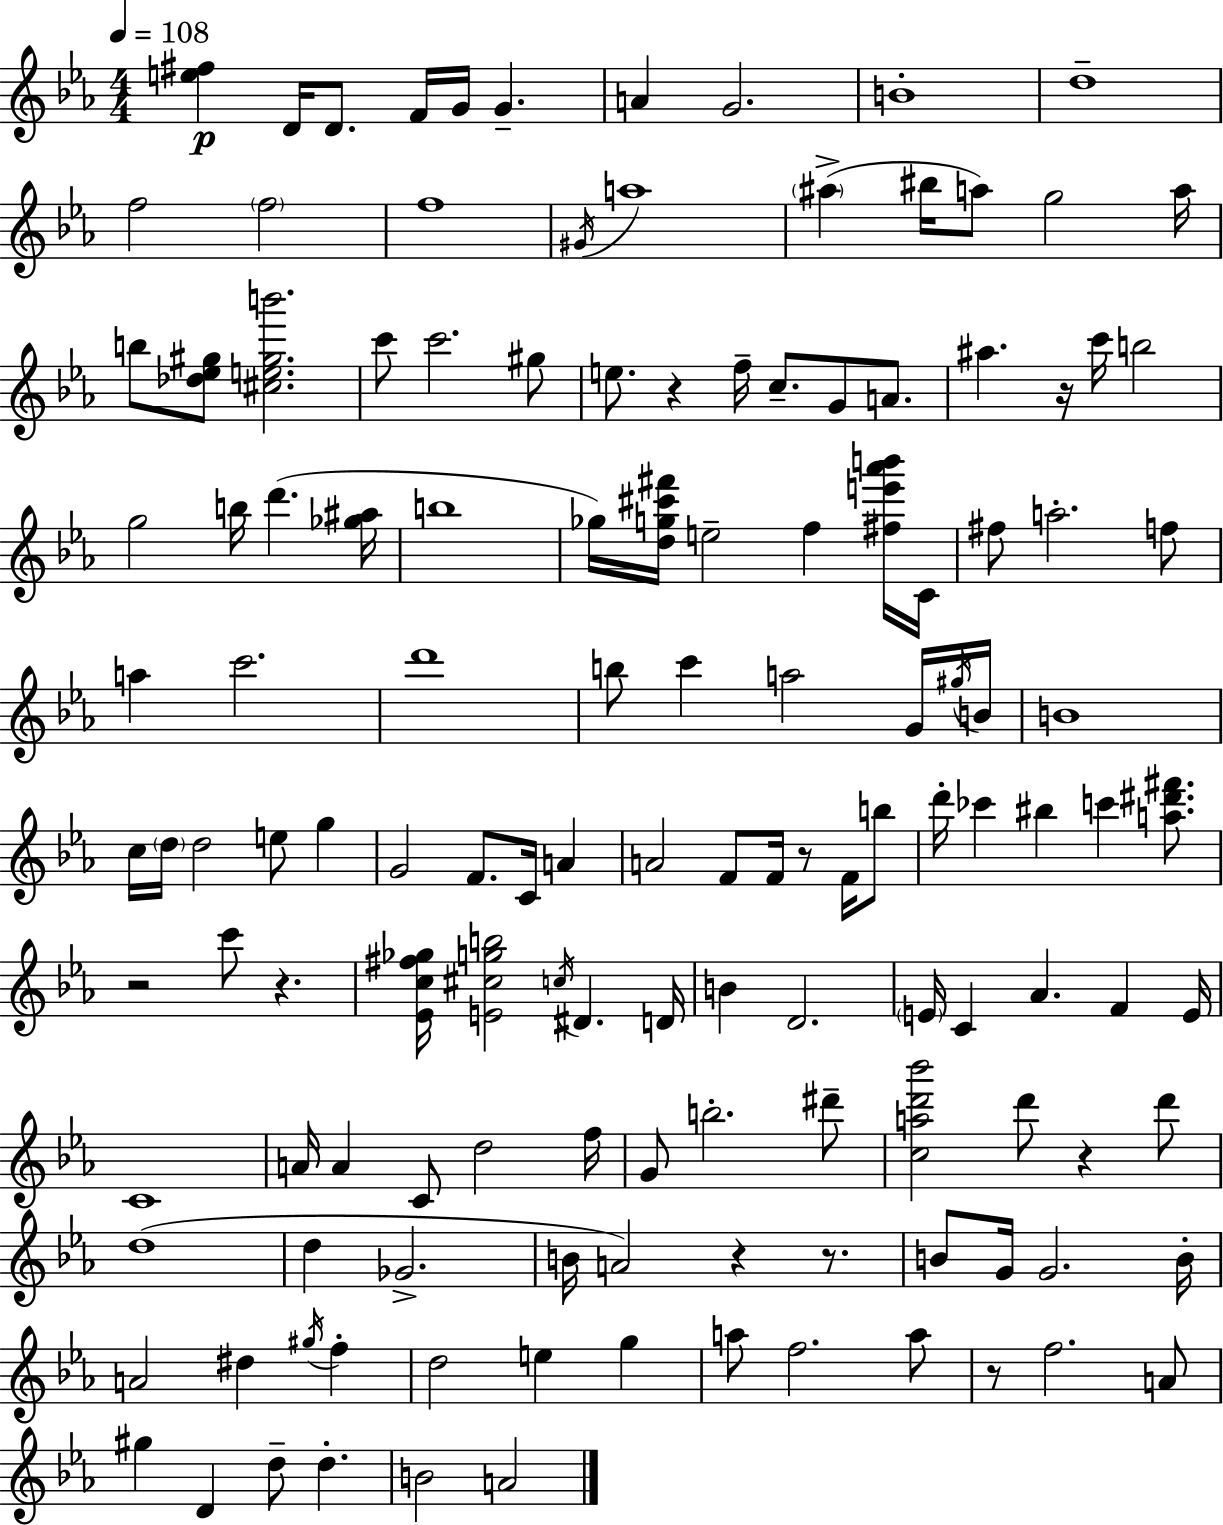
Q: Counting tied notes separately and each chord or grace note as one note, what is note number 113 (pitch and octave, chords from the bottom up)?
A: D#5